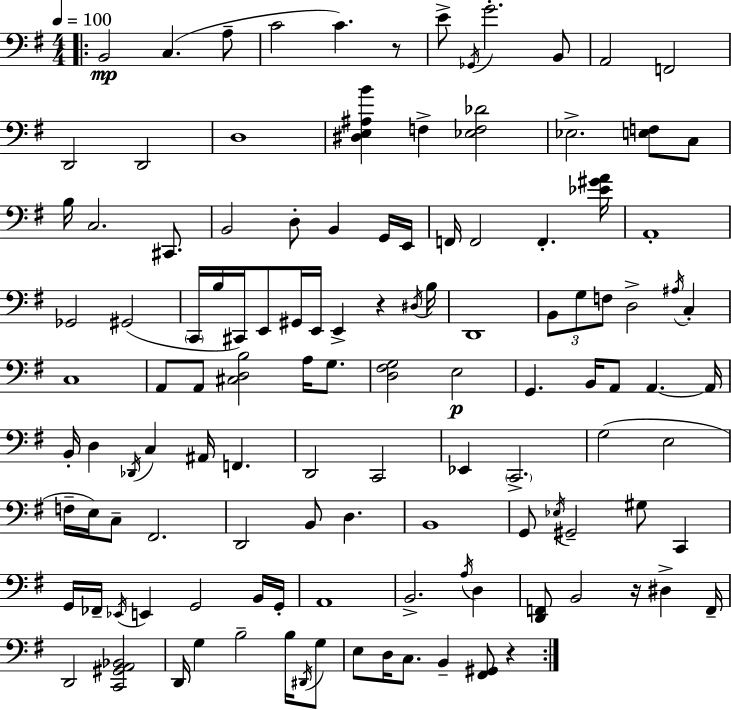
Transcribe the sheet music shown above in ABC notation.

X:1
T:
M:4/4
L:1/8
Q:1/4=100
K:Em clef=bass
|: !mp!B,,4 (C,3 !tenuto!A, | C4 C3) z | !accent!E {/_G,,/2} .=G6 B,, | A,,4 =F,,4 |
D,,4 D,,4 | D,8 | [^D,E,^A,B]2 !accent!=F,2 [_E,=F,_D]4 | !accent!_E,6 [=E,=F,] C, |
B,/2 C,6 ^C,,3/2 | B,,4 .D, B,,2 G,,/2 E,,/2 | =F,,/2 =F,,4 .=F,,3 [_E^GA]/2 | .A,,8 |
_G,,4 (^G,,4 | C,,/2 B,/2 ^C,,/2) E,, ^G,,/2 E,,/2 !accent!E,,2 z2 {/^D,/2} B,/2 | D,,8 | (3B,, G, =F, !accent!D,4 {/^A,/2} .C,2 |
C,8 | A,, A,, [^C,D,B,]4 A,/2 G,3/2 | [D,F,G,]4 !p!E,4 | G,,3 B,,/2 A,, A,,3- A,,/2 |
.B,,/2 D,2 {/_D,,/2} C,2 ^A,,/2 =F,,3 | D,,4 C,,4 | _E,,2 !accent!C,,6 | (G,4 E,4 |
!tenuto!=F,/2 E,/2) !tenuto!C, ^F,,6 | D,,4 B,, D,3 | B,,8 | G,, {/_E,/2} !tenuto!^G,,4 ^G, C,,2 |
G,,/2 !tenuto!_F,,/2 {/_E,,/2} =E,,2 G,,4 B,,/2 .G,,/2 | A,,8 | !accent!B,,6 {/A,/2} D,2 | [D,,=F,,] B,,4 z/2 !accent!^D,2 !tenuto!=F,,/2 |
D,,4 [C,,^G,,A,,_B,,]4 | D,,/2 G,2 !tenuto!B,4 B,/2 {/^D,,/2} G, | E, D,/2 C,3/2 !tenuto!B,,2 [F,,^G,,] z2 :|